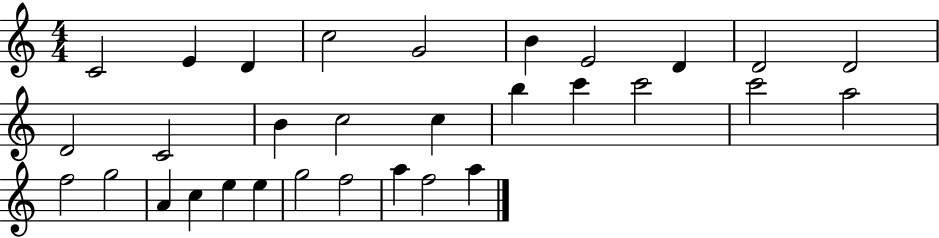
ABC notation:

X:1
T:
M:4/4
L:1/8
K:C
C4 E2 D2 | c4 G4 | B2 E4 D2 | D4 D4 |
D4 C4 | B2 c4 c2 | b2 c'2 c'4 | c'4 a4 |
f4 g4 | A2 c2 e2 e2 | g4 f4 | a2 f4 a2 |]